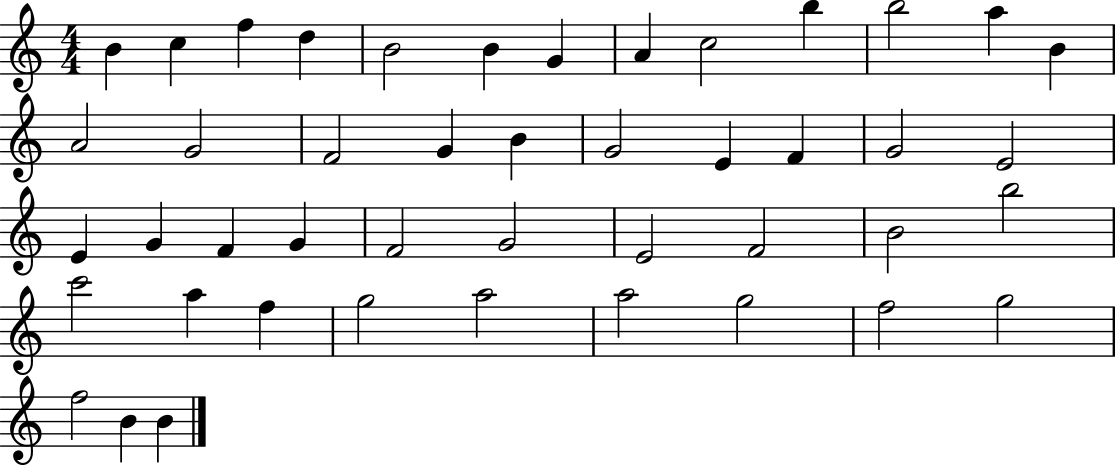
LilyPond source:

{
  \clef treble
  \numericTimeSignature
  \time 4/4
  \key c \major
  b'4 c''4 f''4 d''4 | b'2 b'4 g'4 | a'4 c''2 b''4 | b''2 a''4 b'4 | \break a'2 g'2 | f'2 g'4 b'4 | g'2 e'4 f'4 | g'2 e'2 | \break e'4 g'4 f'4 g'4 | f'2 g'2 | e'2 f'2 | b'2 b''2 | \break c'''2 a''4 f''4 | g''2 a''2 | a''2 g''2 | f''2 g''2 | \break f''2 b'4 b'4 | \bar "|."
}